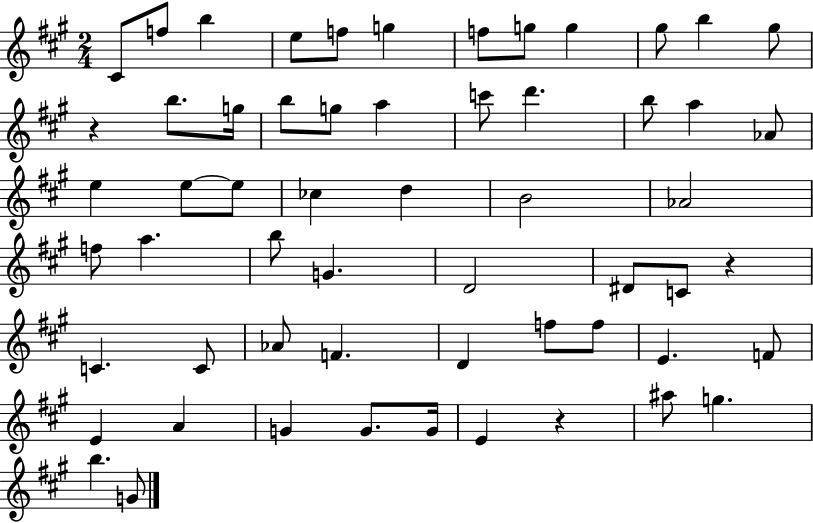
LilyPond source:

{
  \clef treble
  \numericTimeSignature
  \time 2/4
  \key a \major
  cis'8 f''8 b''4 | e''8 f''8 g''4 | f''8 g''8 g''4 | gis''8 b''4 gis''8 | \break r4 b''8. g''16 | b''8 g''8 a''4 | c'''8 d'''4. | b''8 a''4 aes'8 | \break e''4 e''8~ e''8 | ces''4 d''4 | b'2 | aes'2 | \break f''8 a''4. | b''8 g'4. | d'2 | dis'8 c'8 r4 | \break c'4. c'8 | aes'8 f'4. | d'4 f''8 f''8 | e'4. f'8 | \break e'4 a'4 | g'4 g'8. g'16 | e'4 r4 | ais''8 g''4. | \break b''4. g'8 | \bar "|."
}